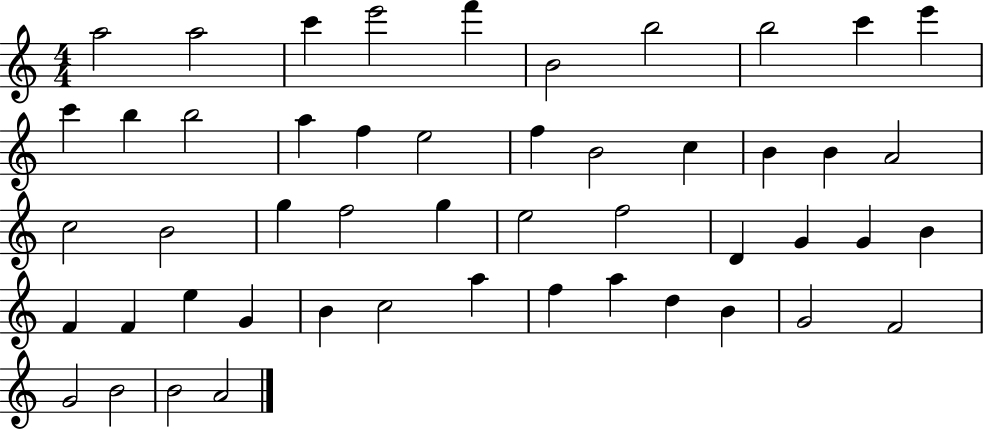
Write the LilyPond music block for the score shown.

{
  \clef treble
  \numericTimeSignature
  \time 4/4
  \key c \major
  a''2 a''2 | c'''4 e'''2 f'''4 | b'2 b''2 | b''2 c'''4 e'''4 | \break c'''4 b''4 b''2 | a''4 f''4 e''2 | f''4 b'2 c''4 | b'4 b'4 a'2 | \break c''2 b'2 | g''4 f''2 g''4 | e''2 f''2 | d'4 g'4 g'4 b'4 | \break f'4 f'4 e''4 g'4 | b'4 c''2 a''4 | f''4 a''4 d''4 b'4 | g'2 f'2 | \break g'2 b'2 | b'2 a'2 | \bar "|."
}